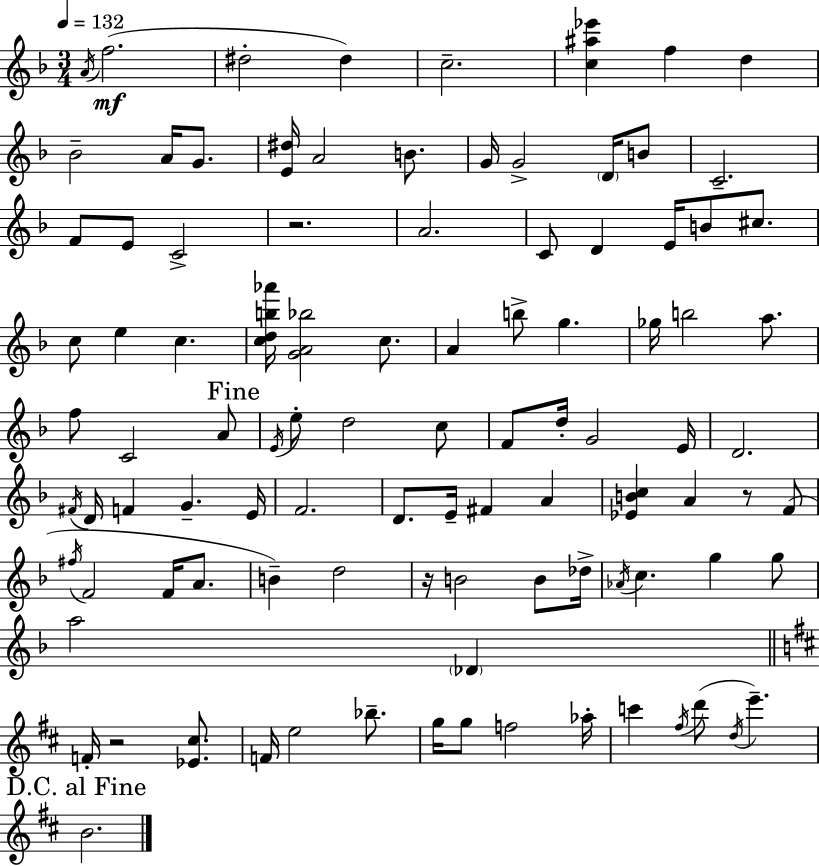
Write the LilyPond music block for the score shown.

{
  \clef treble
  \numericTimeSignature
  \time 3/4
  \key f \major
  \tempo 4 = 132
  \acciaccatura { a'16 }\mf f''2.( | dis''2-. dis''4) | c''2.-- | <c'' ais'' ees'''>4 f''4 d''4 | \break bes'2-- a'16 g'8. | <e' dis''>16 a'2 b'8. | g'16 g'2-> \parenthesize d'16 b'8 | c'2.-- | \break f'8 e'8 c'2-> | r2. | a'2. | c'8 d'4 e'16 b'8 cis''8. | \break c''8 e''4 c''4. | <c'' d'' b'' aes'''>16 <g' a' bes''>2 c''8. | a'4 b''8-> g''4. | ges''16 b''2 a''8. | \break f''8 c'2 a'8 | \once \override Score.RehearsalMark.break-visibility = #begin-of-line-invisible \once \override Score.RehearsalMark.self-alignment-X = #RIGHT \mark "Fine" \acciaccatura { e'16 } e''8-. d''2 c''8 | f'8 d''16-. g'2 e'16 | d'2. | \break \acciaccatura { fis'16 } d'16 f'4 g'4.-- e'16 | f'2. | d'8. e'16-- fis'4 a'4 | <ees' b' c''>4 a'4 r8 f'8( | \break \acciaccatura { fis''16 } f'2 f'16 a'8. | b'4--) d''2 | r16 b'2 b'8 des''16-> | \acciaccatura { aes'16 } c''4. g''4 g''8 | \break a''2 \parenthesize des'4 | \bar "||" \break \key b \minor f'16-. r2 <ees' cis''>8. | f'16 e''2 bes''8.-- | g''16 g''8 f''2 aes''16-. | c'''4 \acciaccatura { fis''16 } d'''8( \acciaccatura { d''16 } e'''4.--) | \break b'2. | \once \override Score.RehearsalMark.break-visibility = #begin-of-line-invisible \once \override Score.RehearsalMark.self-alignment-X = #RIGHT \mark "D.C. al Fine" \bar "|."
}